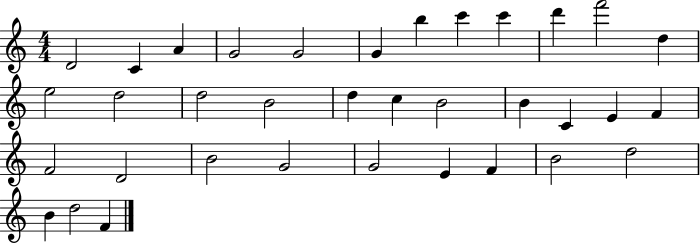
D4/h C4/q A4/q G4/h G4/h G4/q B5/q C6/q C6/q D6/q F6/h D5/q E5/h D5/h D5/h B4/h D5/q C5/q B4/h B4/q C4/q E4/q F4/q F4/h D4/h B4/h G4/h G4/h E4/q F4/q B4/h D5/h B4/q D5/h F4/q